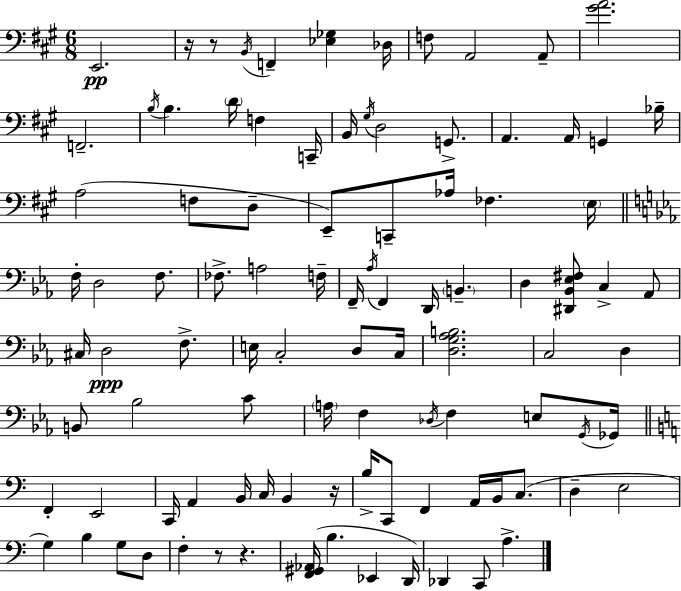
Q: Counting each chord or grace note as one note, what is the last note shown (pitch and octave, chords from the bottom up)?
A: A3